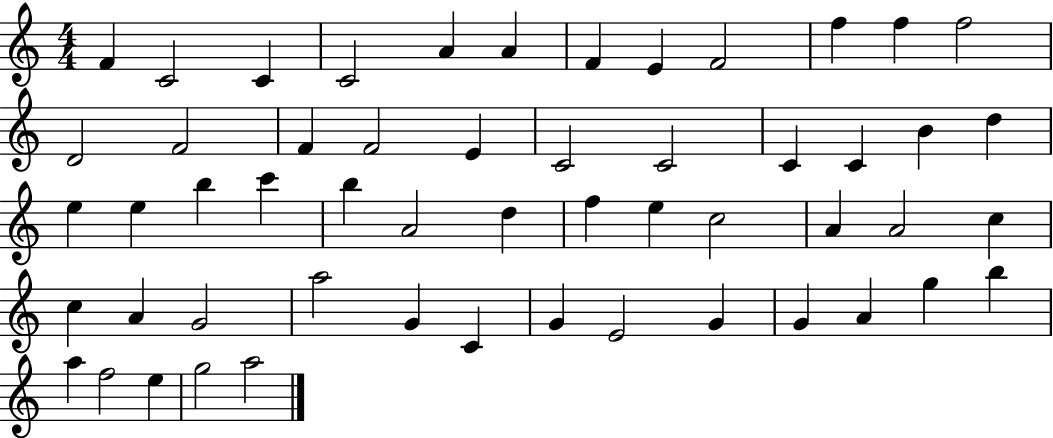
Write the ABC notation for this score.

X:1
T:
M:4/4
L:1/8
K:C
F2 C4 C2 | C4 A2 A2 | F2 E2 F4 | f2 f2 f4 |
D4 F4 | F2 F4 E2 | C4 C4 | C2 C2 B2 d2 |
e2 e2 b2 c'2 | b2 A4 d2 | f2 e2 c4 | A2 A4 c2 |
c2 A2 G4 | a4 G2 C2 | G2 E4 G2 | G2 A2 g2 b2 |
a2 f4 e2 | g4 a4 |]